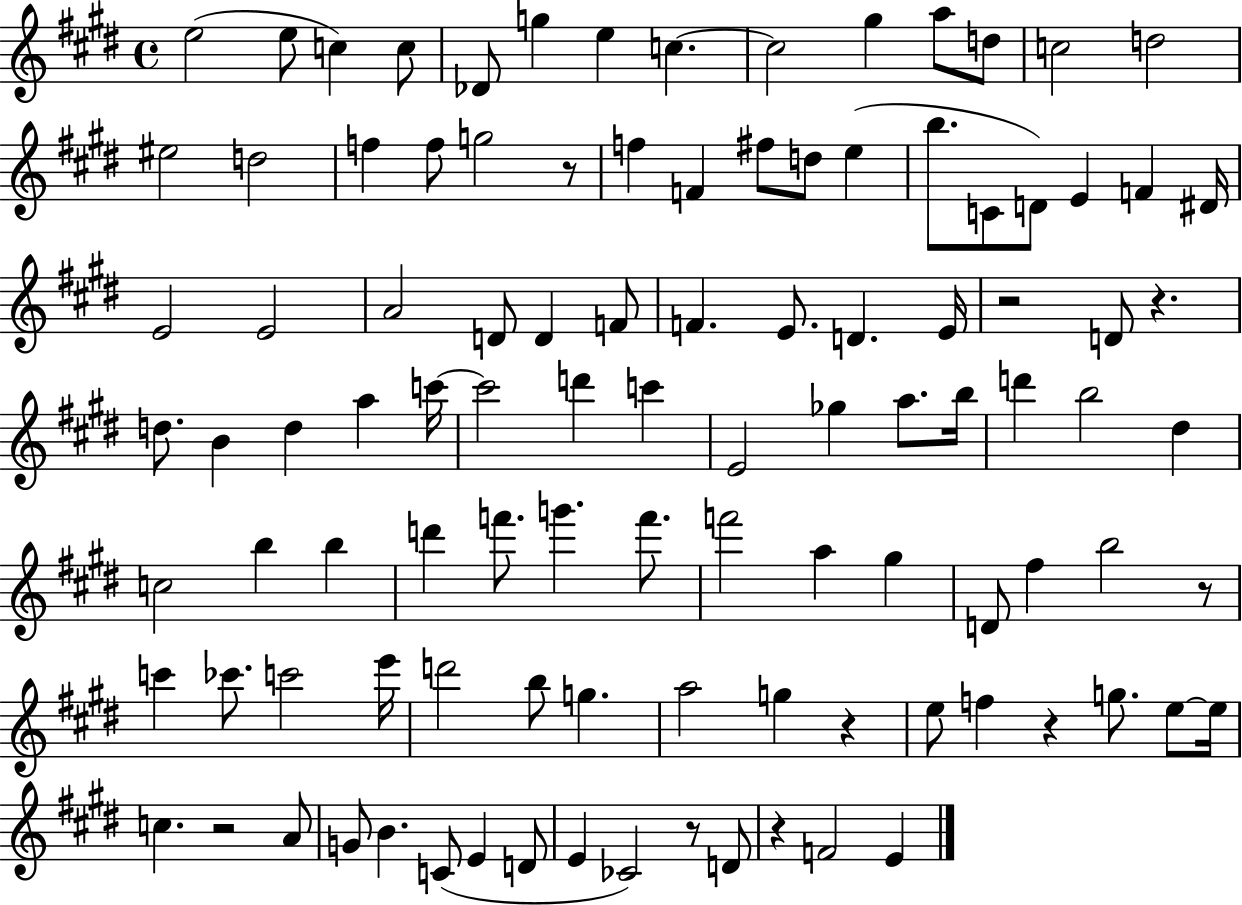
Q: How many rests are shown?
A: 9